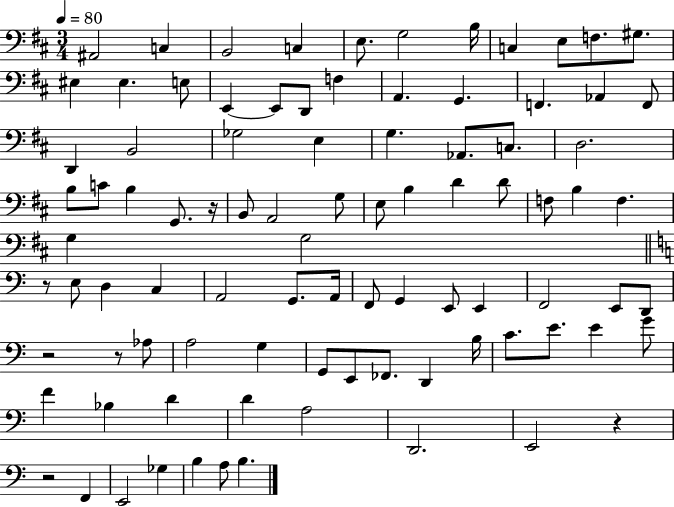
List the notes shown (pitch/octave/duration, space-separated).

A#2/h C3/q B2/h C3/q E3/e. G3/h B3/s C3/q E3/e F3/e. G#3/e. E#3/q E#3/q. E3/e E2/q E2/e D2/e F3/q A2/q. G2/q. F2/q. Ab2/q F2/e D2/q B2/h Gb3/h E3/q G3/q. Ab2/e. C3/e. D3/h. B3/e C4/e B3/q G2/e. R/s B2/e A2/h G3/e E3/e B3/q D4/q D4/e F3/e B3/q F3/q. G3/q G3/h R/e E3/e D3/q C3/q A2/h G2/e. A2/s F2/e G2/q E2/e E2/q F2/h E2/e D2/e R/h R/e Ab3/e A3/h G3/q G2/e E2/e Fb2/e. D2/q B3/s C4/e. E4/e. E4/q G4/e F4/q Bb3/q D4/q D4/q A3/h D2/h. E2/h R/q R/h F2/q E2/h Gb3/q B3/q A3/e B3/q.